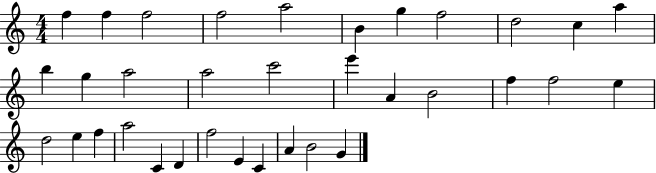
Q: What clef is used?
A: treble